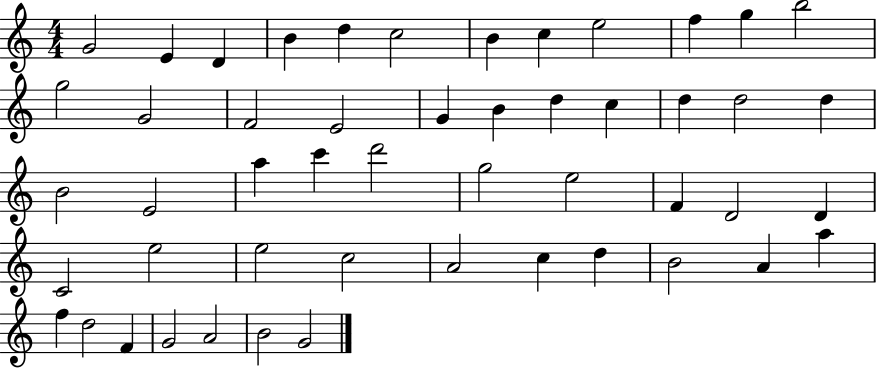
{
  \clef treble
  \numericTimeSignature
  \time 4/4
  \key c \major
  g'2 e'4 d'4 | b'4 d''4 c''2 | b'4 c''4 e''2 | f''4 g''4 b''2 | \break g''2 g'2 | f'2 e'2 | g'4 b'4 d''4 c''4 | d''4 d''2 d''4 | \break b'2 e'2 | a''4 c'''4 d'''2 | g''2 e''2 | f'4 d'2 d'4 | \break c'2 e''2 | e''2 c''2 | a'2 c''4 d''4 | b'2 a'4 a''4 | \break f''4 d''2 f'4 | g'2 a'2 | b'2 g'2 | \bar "|."
}